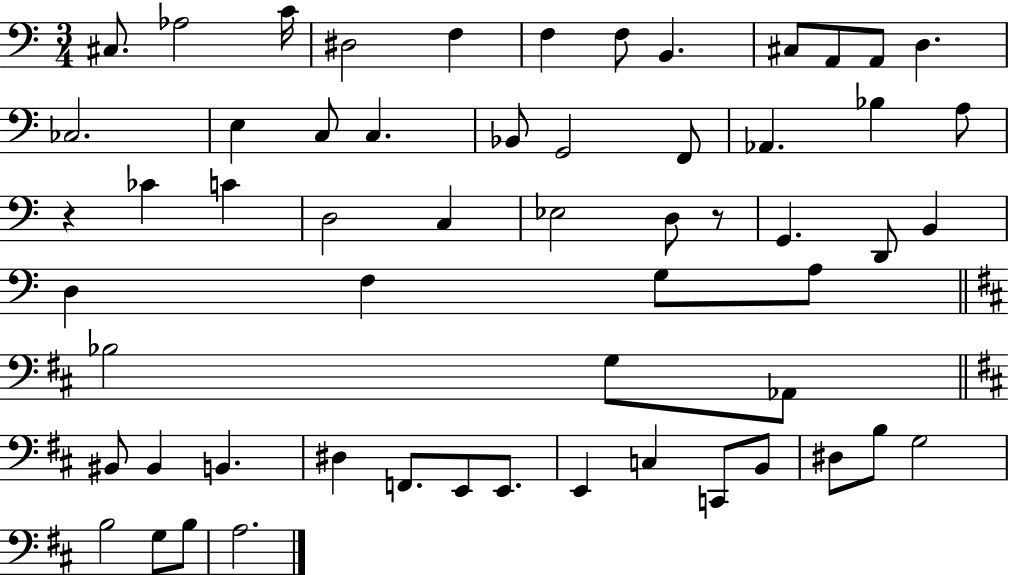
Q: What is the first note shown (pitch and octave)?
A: C#3